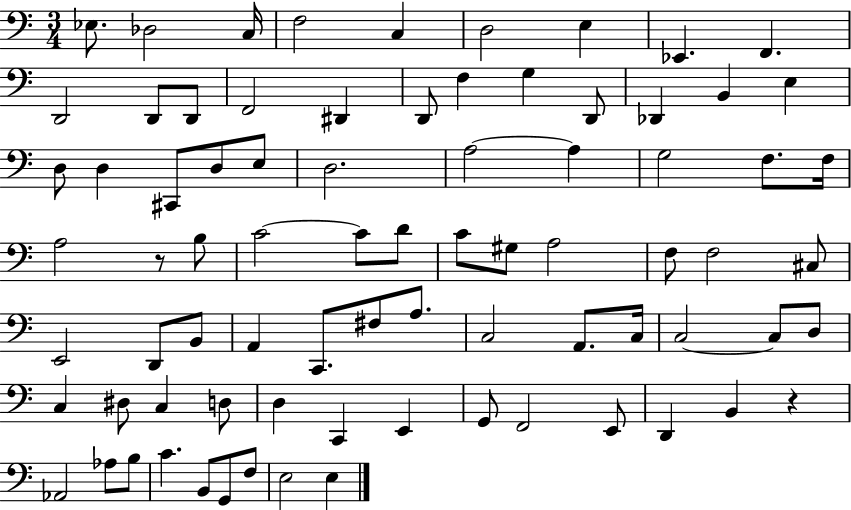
{
  \clef bass
  \numericTimeSignature
  \time 3/4
  \key c \major
  ees8. des2 c16 | f2 c4 | d2 e4 | ees,4. f,4. | \break d,2 d,8 d,8 | f,2 dis,4 | d,8 f4 g4 d,8 | des,4 b,4 e4 | \break d8 d4 cis,8 d8 e8 | d2. | a2~ a4 | g2 f8. f16 | \break a2 r8 b8 | c'2~ c'8 d'8 | c'8 gis8 a2 | f8 f2 cis8 | \break e,2 d,8 b,8 | a,4 c,8. fis8 a8. | c2 a,8. c16 | c2~ c8 d8 | \break c4 dis8 c4 d8 | d4 c,4 e,4 | g,8 f,2 e,8 | d,4 b,4 r4 | \break aes,2 aes8 b8 | c'4. b,8 g,8 f8 | e2 e4 | \bar "|."
}